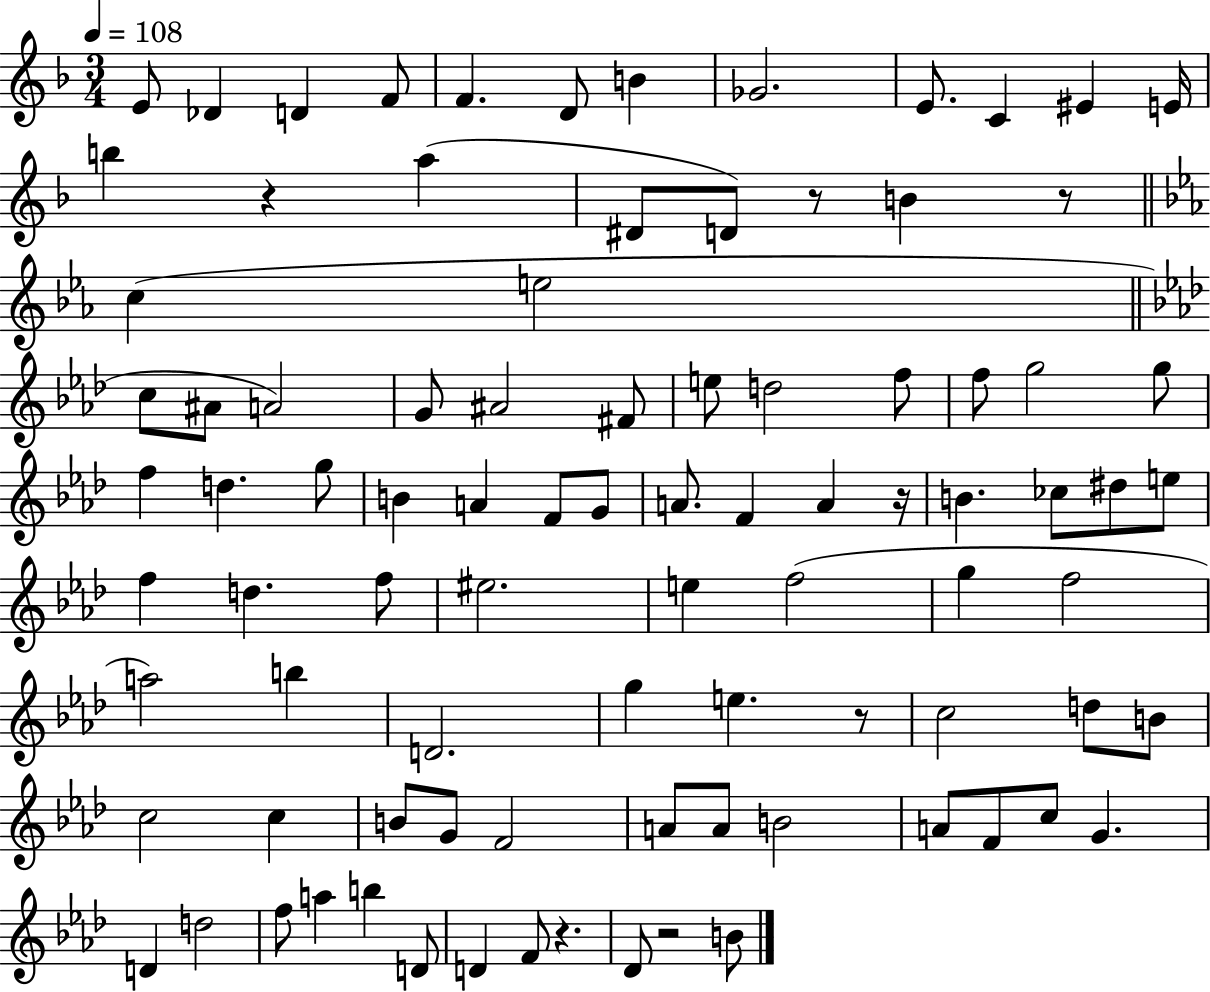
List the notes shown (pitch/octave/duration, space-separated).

E4/e Db4/q D4/q F4/e F4/q. D4/e B4/q Gb4/h. E4/e. C4/q E#4/q E4/s B5/q R/q A5/q D#4/e D4/e R/e B4/q R/e C5/q E5/h C5/e A#4/e A4/h G4/e A#4/h F#4/e E5/e D5/h F5/e F5/e G5/h G5/e F5/q D5/q. G5/e B4/q A4/q F4/e G4/e A4/e. F4/q A4/q R/s B4/q. Cb5/e D#5/e E5/e F5/q D5/q. F5/e E#5/h. E5/q F5/h G5/q F5/h A5/h B5/q D4/h. G5/q E5/q. R/e C5/h D5/e B4/e C5/h C5/q B4/e G4/e F4/h A4/e A4/e B4/h A4/e F4/e C5/e G4/q. D4/q D5/h F5/e A5/q B5/q D4/e D4/q F4/e R/q. Db4/e R/h B4/e